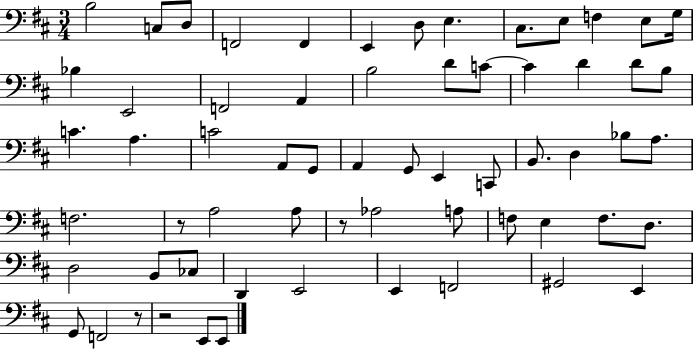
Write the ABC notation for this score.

X:1
T:
M:3/4
L:1/8
K:D clef=bass
B,4 =C, D, | =F,,4 =F,,2 | E,,2 D, E,3 | C,3/2 E, =F,2 E, G,/2 |
_B,2 E,,4 | =F,,4 A,,2 | B,4 D =C- | =C2 D2 D B, |
=C3 A,3 | =C4 A,, G,, | A,,2 G,, E,,2 =C,, | B,,3/2 D,2 _B, A,3/2 |
=F,6 | z A,4 A, | z _A,4 =A, | =F, E,2 =F,3/2 D,3/2 |
D,4 B,, _C, | D,,2 E,,4 | E,,2 =F,,4 | ^G,,4 E,,2 |
G,, =F,,4 z | z4 E,, E,, |]